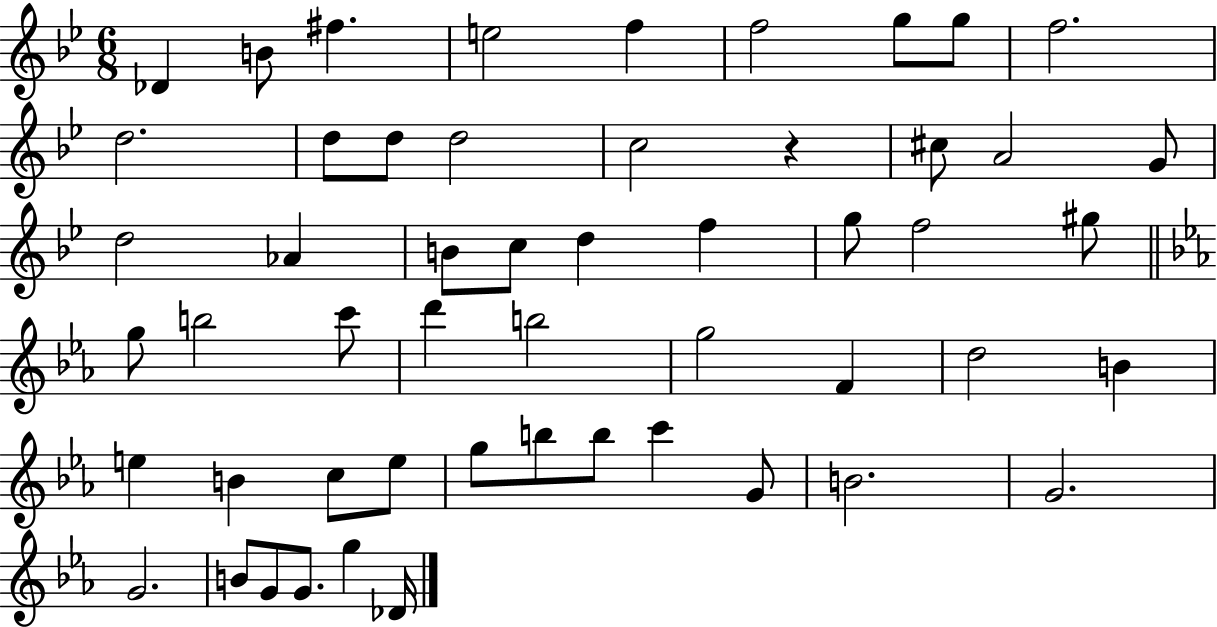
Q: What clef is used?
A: treble